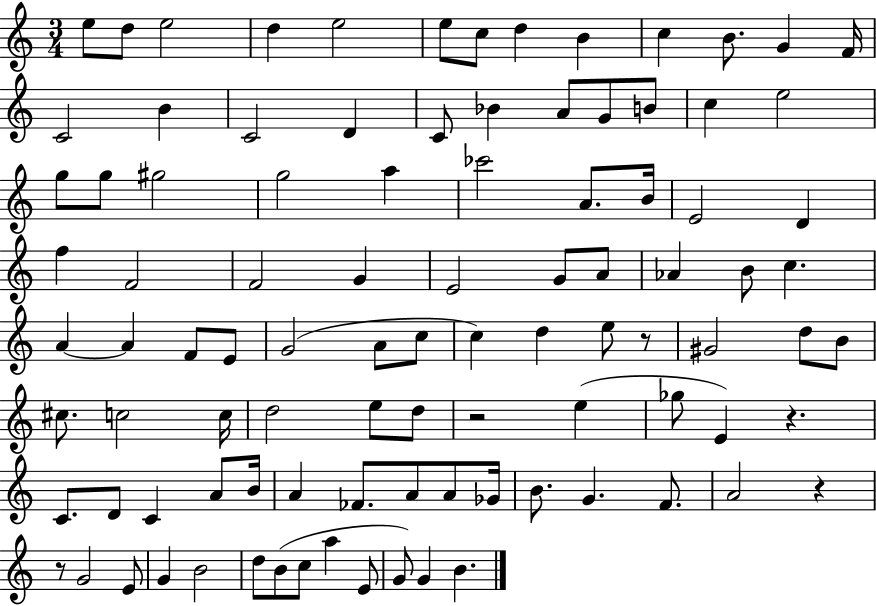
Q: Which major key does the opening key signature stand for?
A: C major